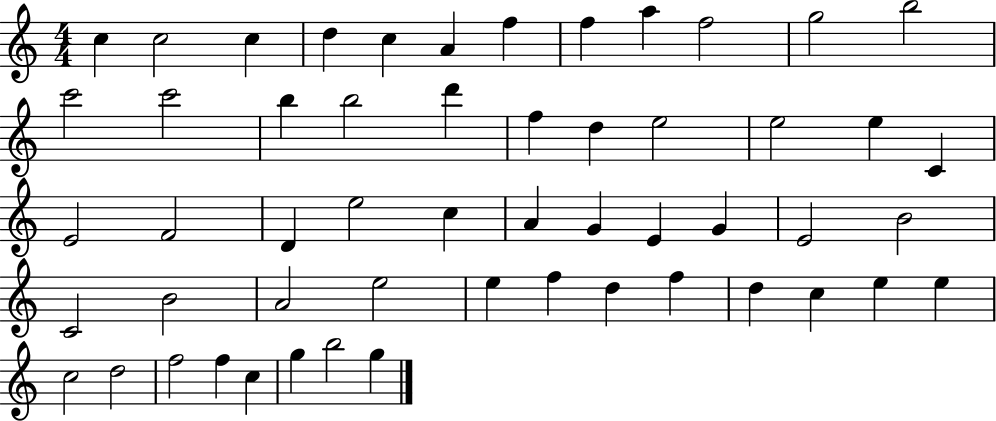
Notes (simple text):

C5/q C5/h C5/q D5/q C5/q A4/q F5/q F5/q A5/q F5/h G5/h B5/h C6/h C6/h B5/q B5/h D6/q F5/q D5/q E5/h E5/h E5/q C4/q E4/h F4/h D4/q E5/h C5/q A4/q G4/q E4/q G4/q E4/h B4/h C4/h B4/h A4/h E5/h E5/q F5/q D5/q F5/q D5/q C5/q E5/q E5/q C5/h D5/h F5/h F5/q C5/q G5/q B5/h G5/q